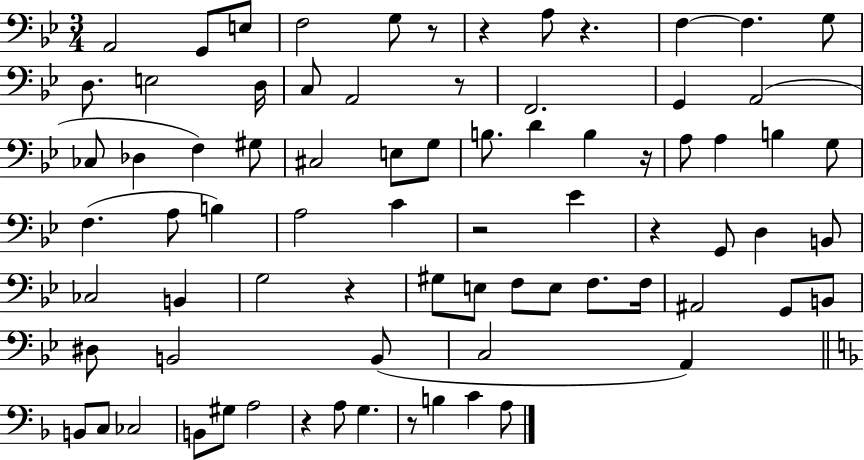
A2/h G2/e E3/e F3/h G3/e R/e R/q A3/e R/q. F3/q F3/q. G3/e D3/e. E3/h D3/s C3/e A2/h R/e F2/h. G2/q A2/h Cb3/e Db3/q F3/q G#3/e C#3/h E3/e G3/e B3/e. D4/q B3/q R/s A3/e A3/q B3/q G3/e F3/q. A3/e B3/q A3/h C4/q R/h Eb4/q R/q G2/e D3/q B2/e Cb3/h B2/q G3/h R/q G#3/e E3/e F3/e E3/e F3/e. F3/s A#2/h G2/e B2/e D#3/e B2/h B2/e C3/h A2/q B2/e C3/e Cb3/h B2/e G#3/e A3/h R/q A3/e G3/q. R/e B3/q C4/q A3/e